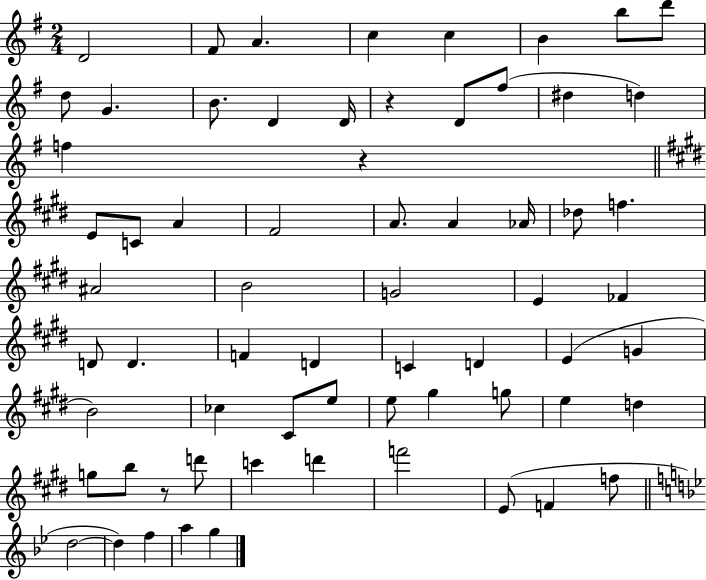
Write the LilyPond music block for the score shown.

{
  \clef treble
  \numericTimeSignature
  \time 2/4
  \key g \major
  d'2 | fis'8 a'4. | c''4 c''4 | b'4 b''8 d'''8 | \break d''8 g'4. | b'8. d'4 d'16 | r4 d'8 fis''8( | dis''4 d''4) | \break f''4 r4 | \bar "||" \break \key e \major e'8 c'8 a'4 | fis'2 | a'8. a'4 aes'16 | des''8 f''4. | \break ais'2 | b'2 | g'2 | e'4 fes'4 | \break d'8 d'4. | f'4 d'4 | c'4 d'4 | e'4( g'4 | \break b'2) | ces''4 cis'8 e''8 | e''8 gis''4 g''8 | e''4 d''4 | \break g''8 b''8 r8 d'''8 | c'''4 d'''4 | f'''2 | e'8( f'4 f''8 | \break \bar "||" \break \key bes \major d''2~ | d''4) f''4 | a''4 g''4 | \bar "|."
}